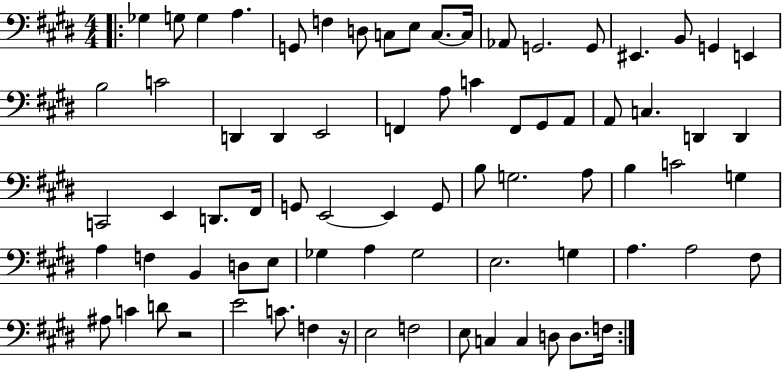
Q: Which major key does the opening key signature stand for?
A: E major